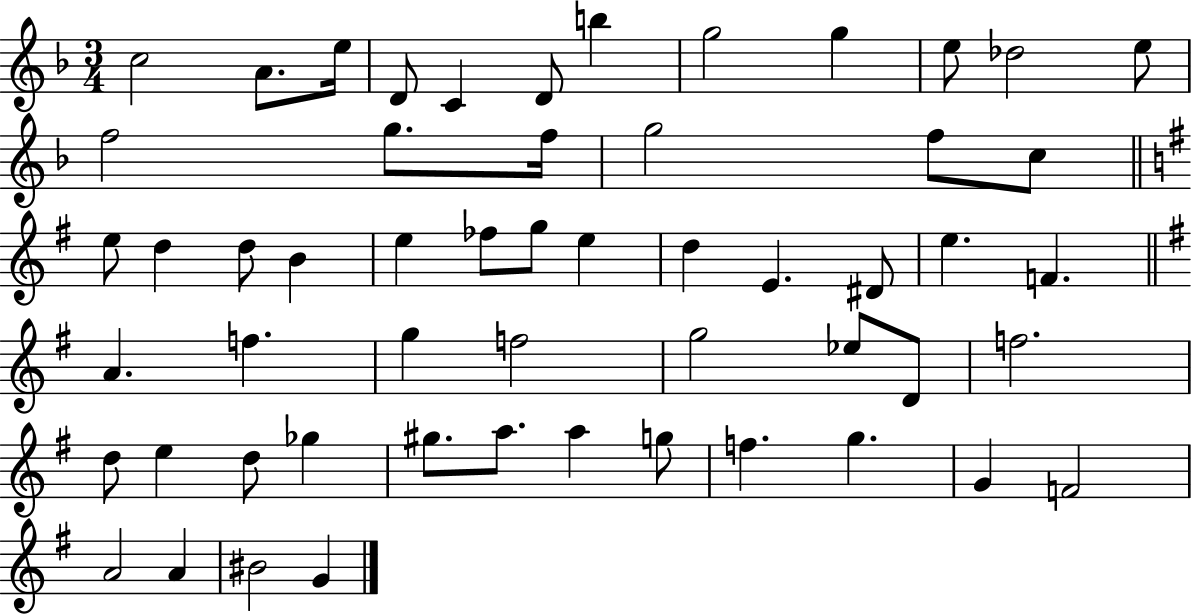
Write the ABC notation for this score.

X:1
T:
M:3/4
L:1/8
K:F
c4 A3/2 e/2 | D C2 D =b2 | g4 g2 | e _d4 e |
f4 g3/2 f/2 | g4 f c ||
K:G
e d2 d B2 | e2 _f g e2 | d2 E3 ^D | e3 =F3 ||
K:G
A3 =f3 | g2 =f4 | g4 _e D | =f6 |
d e2 d _g2 | ^g3/2 a3/2 a2 =g | =f3 g3 | G2 =F4 |
A4 A2 | ^B4 G2 |]